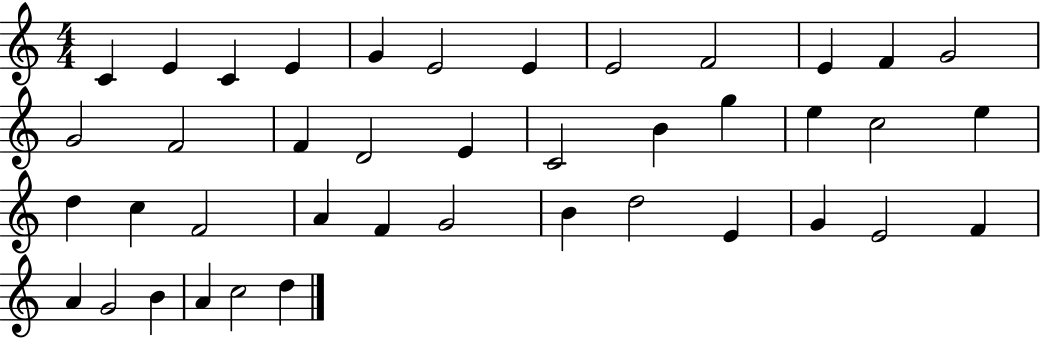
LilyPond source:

{
  \clef treble
  \numericTimeSignature
  \time 4/4
  \key c \major
  c'4 e'4 c'4 e'4 | g'4 e'2 e'4 | e'2 f'2 | e'4 f'4 g'2 | \break g'2 f'2 | f'4 d'2 e'4 | c'2 b'4 g''4 | e''4 c''2 e''4 | \break d''4 c''4 f'2 | a'4 f'4 g'2 | b'4 d''2 e'4 | g'4 e'2 f'4 | \break a'4 g'2 b'4 | a'4 c''2 d''4 | \bar "|."
}